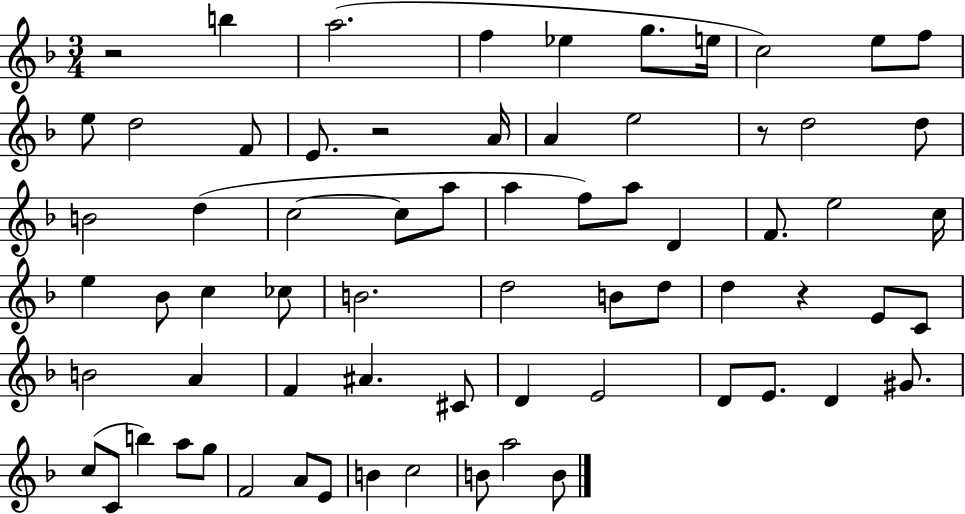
{
  \clef treble
  \numericTimeSignature
  \time 3/4
  \key f \major
  r2 b''4 | a''2.( | f''4 ees''4 g''8. e''16 | c''2) e''8 f''8 | \break e''8 d''2 f'8 | e'8. r2 a'16 | a'4 e''2 | r8 d''2 d''8 | \break b'2 d''4( | c''2~ c''8 a''8 | a''4 f''8) a''8 d'4 | f'8. e''2 c''16 | \break e''4 bes'8 c''4 ces''8 | b'2. | d''2 b'8 d''8 | d''4 r4 e'8 c'8 | \break b'2 a'4 | f'4 ais'4. cis'8 | d'4 e'2 | d'8 e'8. d'4 gis'8. | \break c''8( c'8 b''4) a''8 g''8 | f'2 a'8 e'8 | b'4 c''2 | b'8 a''2 b'8 | \break \bar "|."
}